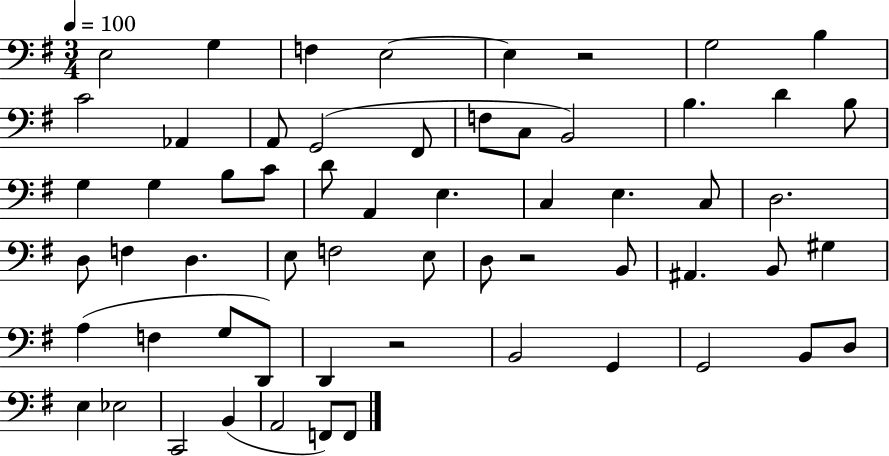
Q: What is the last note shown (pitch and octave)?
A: F2